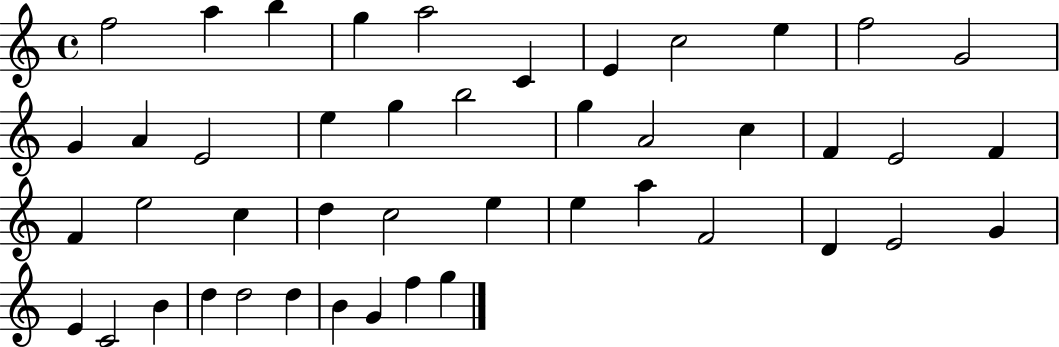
F5/h A5/q B5/q G5/q A5/h C4/q E4/q C5/h E5/q F5/h G4/h G4/q A4/q E4/h E5/q G5/q B5/h G5/q A4/h C5/q F4/q E4/h F4/q F4/q E5/h C5/q D5/q C5/h E5/q E5/q A5/q F4/h D4/q E4/h G4/q E4/q C4/h B4/q D5/q D5/h D5/q B4/q G4/q F5/q G5/q